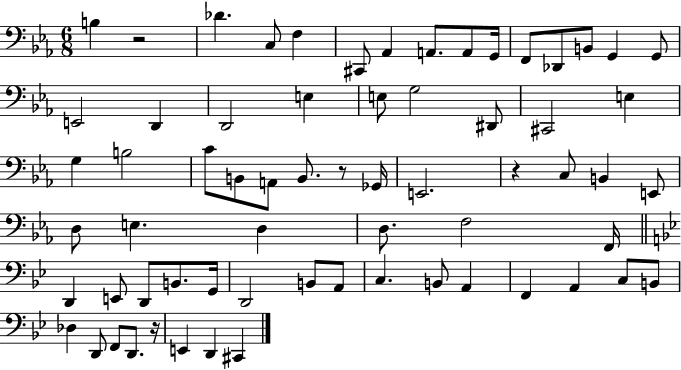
X:1
T:
M:6/8
L:1/8
K:Eb clef=bass
=B,2 z4 | _D3 C, F,2 | ^C,, A,,2 =A,,3/2 =A,, G,,/2 | F,, _D,, =B,, G,,2 G,, |
=E,,4 D,,2 | D,,4 =E,2 | =E, G,4 ^D,, | ^C,,4 =E,2 |
G,2 =B,4 | C =B,, =A,, =B,,3/2 z _G,,/2 | =E,,6 | z2 C, =B,,2 =E,, |
D, =E,3 D,2 | D,3/2 F,4 F,,/2 ||
K:Bb clef=bass
D,,2 =E,, D,, =B,,3/2 G,,/2 | D,,4 =B,, A,, | C,3 =B,, A,,2 | F,,2 A,,2 C, =B,, |
_D,2 =D,, F,, =D,,3/2 z/2 | =E,,2 D,,2 ^C,,2 |]